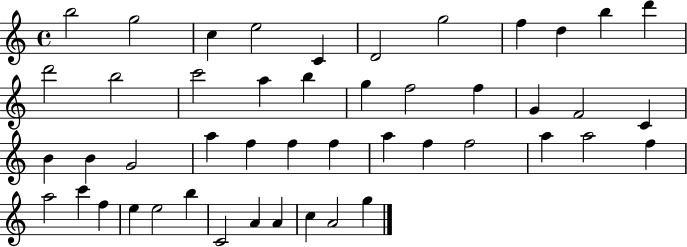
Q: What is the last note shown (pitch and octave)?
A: G5